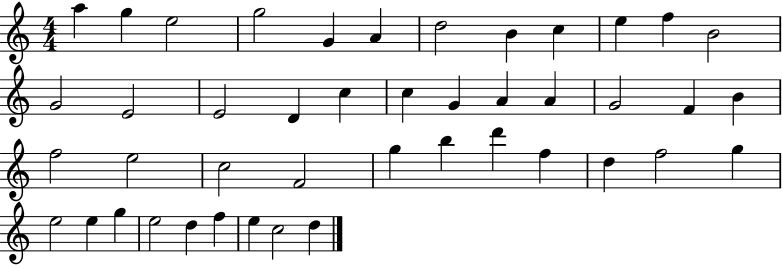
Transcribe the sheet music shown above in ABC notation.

X:1
T:
M:4/4
L:1/8
K:C
a2 g2 e4 | g4 G2 A2 | d4 B2 c2 | e2 f2 B4 |
G4 E4 | E4 D2 c2 | c2 G2 A2 A2 | G4 F2 B2 |
f4 e4 | c4 F4 | g2 b2 d'2 f2 | d2 f4 g2 |
e4 e2 g2 | e4 d2 f2 | e2 c4 d2 |]